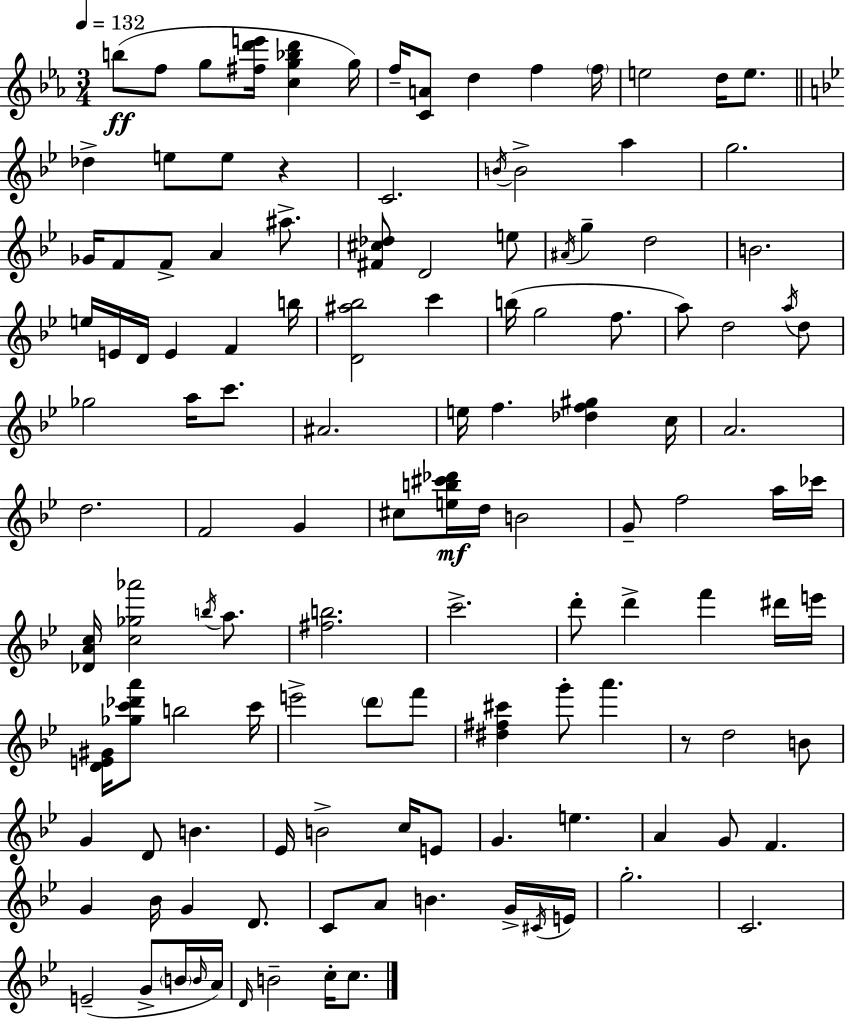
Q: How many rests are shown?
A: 2